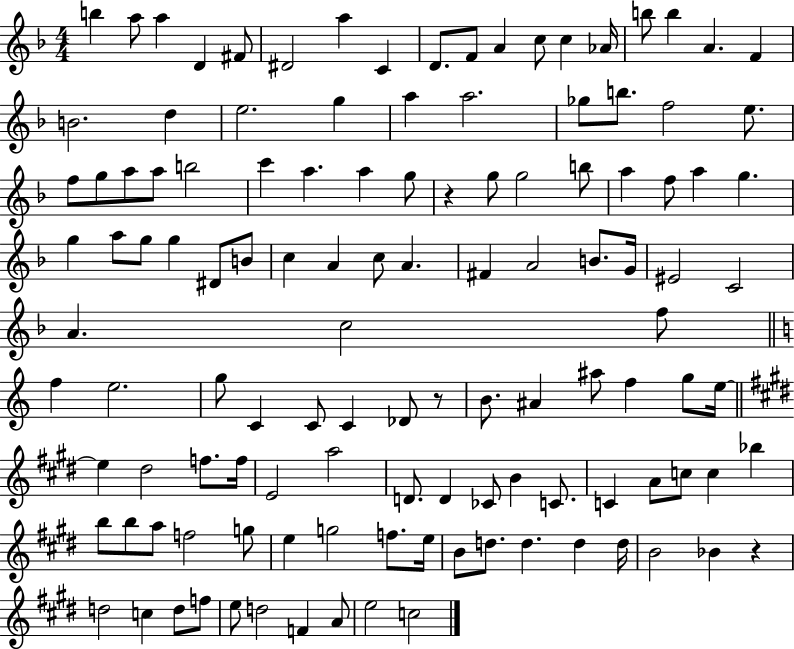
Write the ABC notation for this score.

X:1
T:
M:4/4
L:1/8
K:F
=b2 a a2 D2 ^F | ^D4 a2 C2 | D3/2 F A2 c c2 _A/2 | =b =b2 A3 F2 |
=B6 d2 | e6 g2 | a2 a6 | _g =b3/2 f4 e3/2 |
f g a a =b4 | c'2 a3 a2 g | z2 g g4 =b | a2 f a2 g3 |
g2 a g g2 ^D =B | c2 A2 c A3 | ^F2 A4 =B3/2 G/2 | ^E4 C4 |
A3 c4 f ||
K:C
f2 e6 | g C2 C C2 _D z | B3/2 ^A2 ^a f2 g e/2- ||
K:E
e2 d4 =f3/2 =f/2 | E4 a4 | =D3/2 =D2 _C B2 =C3/2 | =C2 A =c =c2 _b2 |
b b a =f4 =g | e2 =g4 =f3/2 e/2 | B =d3/2 =d3 =d2 =d/2 | B4 _B2 z2 |
=d4 =c2 =d =f | e =d4 =F2 A | e4 =c4 |]